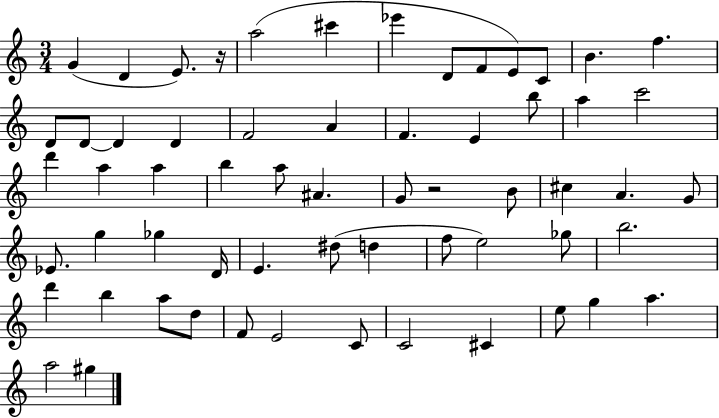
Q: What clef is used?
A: treble